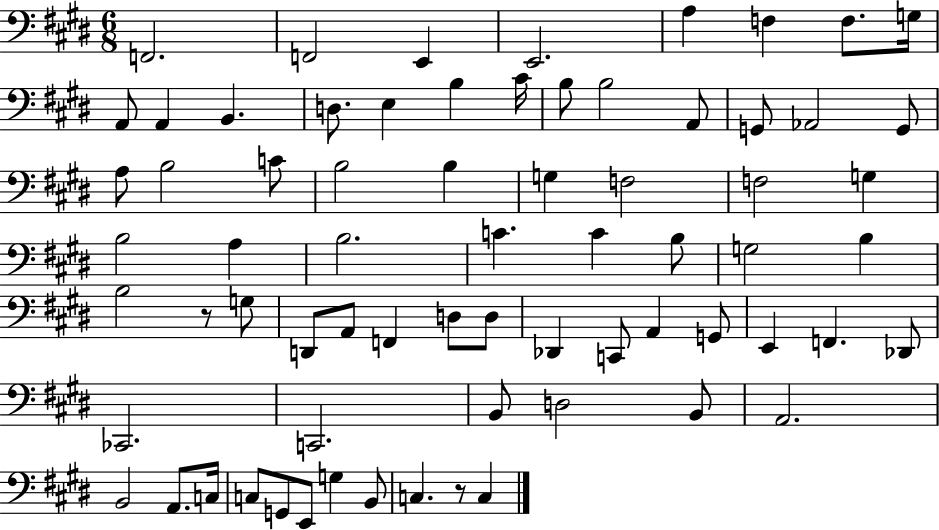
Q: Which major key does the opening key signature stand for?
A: E major